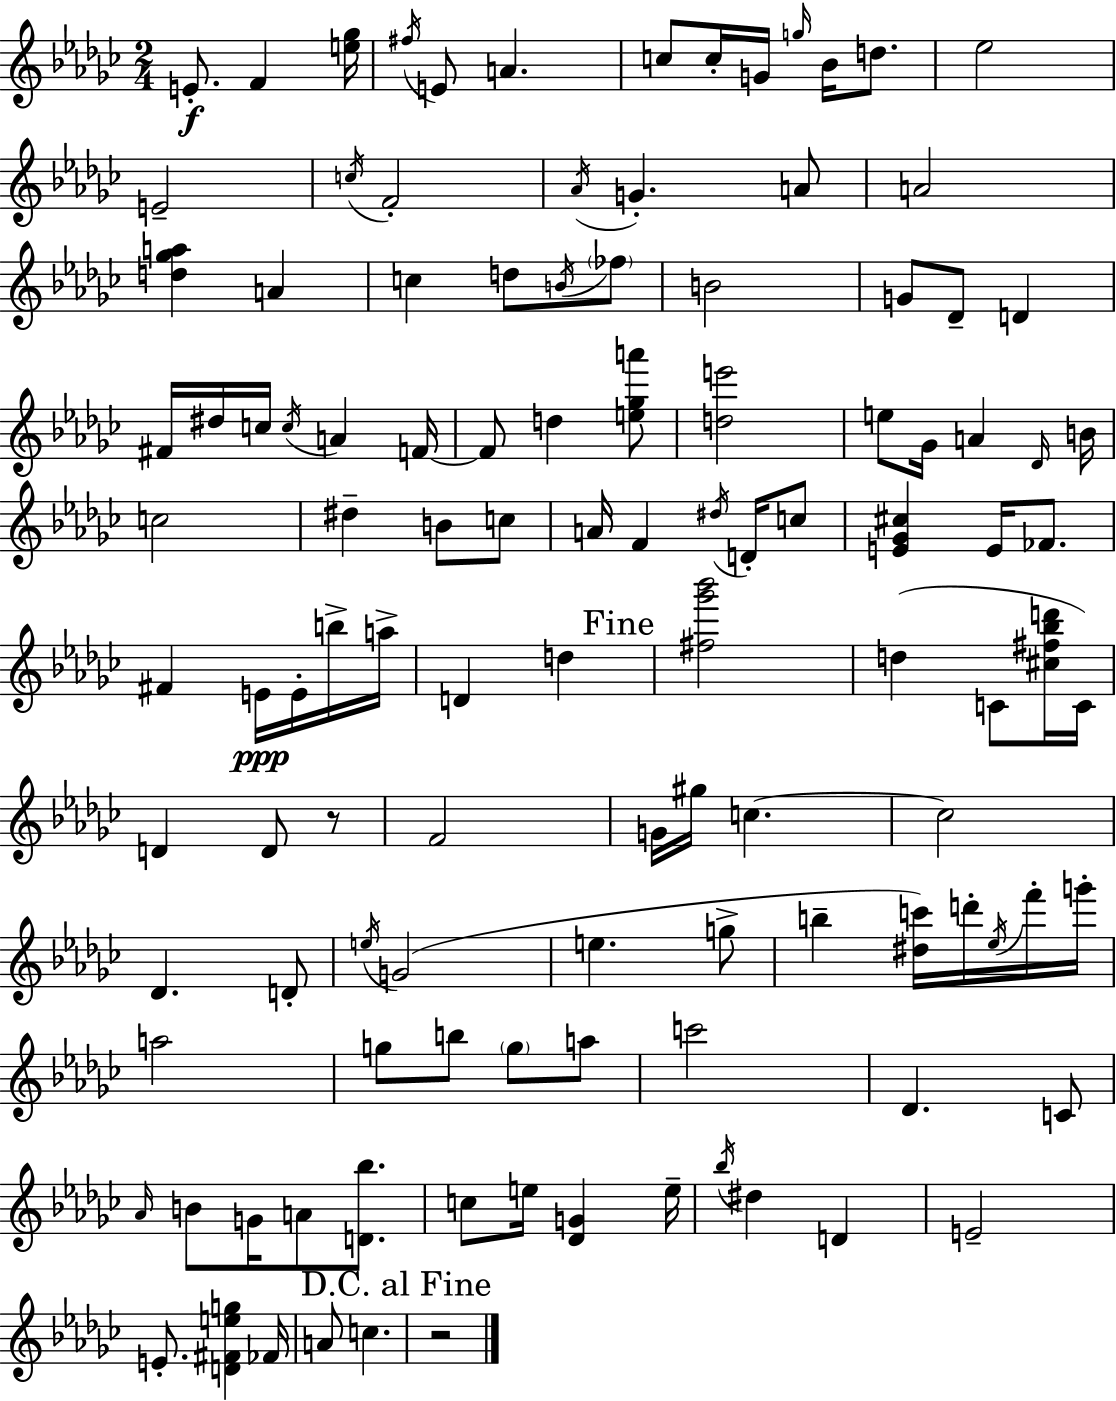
{
  \clef treble
  \numericTimeSignature
  \time 2/4
  \key ees \minor
  e'8.-.\f f'4 <e'' ges''>16 | \acciaccatura { fis''16 } e'8 a'4. | c''8 c''16-. g'16 \grace { g''16 } bes'16 d''8. | ees''2 | \break e'2-- | \acciaccatura { c''16 } f'2-. | \acciaccatura { aes'16 } g'4.-. a'8 | a'2 | \break <d'' ges'' a''>4 a'4 | c''4 d''8 \acciaccatura { b'16 } \parenthesize fes''8 | b'2 | g'8 des'8-- d'4 | \break fis'16 dis''16 c''16 \acciaccatura { c''16 } a'4 f'16~ | f'8 d''4 <e'' ges'' a'''>8 | <d'' e'''>2 | e''8 ges'16 a'4 \grace { des'16 } b'16 | \break c''2 | dis''4-- b'8 c''8 | a'16 f'4 \acciaccatura { dis''16 } d'16-. c''8 | <e' ges' cis''>4 e'16 fes'8. | \break fis'4 e'16\ppp e'16-. b''16-> a''16-> | d'4 d''4 | \once \override Score.RehearsalMark.break-visibility = #begin-of-line-invisible \once \override Score.RehearsalMark.self-alignment-X = #RIGHT \mark "Fine" <fis'' ges''' bes'''>2 | d''4( c'8 <cis'' fis'' bes'' d'''>16 c'16) | \break d'4 d'8 r8 | f'2 | g'16 gis''16 c''4.~ | c''2 | \break des'4. d'8-. | \acciaccatura { e''16 } g'2( | e''4. g''8-> | b''4-- <dis'' c'''>16) d'''16-. \acciaccatura { ees''16 } f'''16-. g'''16-. | \break a''2 | g''8 b''8 \parenthesize g''8 a''8 | c'''2 | des'4. c'8 | \break \grace { aes'16 } b'8 g'16 a'8 <d' bes''>8. | c''8 e''16 <des' g'>4 e''16-- | \acciaccatura { bes''16 } dis''4 d'4 | e'2-- | \break e'8.-. <d' fis' e'' g''>4 fes'16 | a'8 c''4. | r2 | \once \override Score.RehearsalMark.break-visibility = #begin-of-line-invisible \once \override Score.RehearsalMark.self-alignment-X = #RIGHT \mark "D.C. al Fine" \bar "|."
}